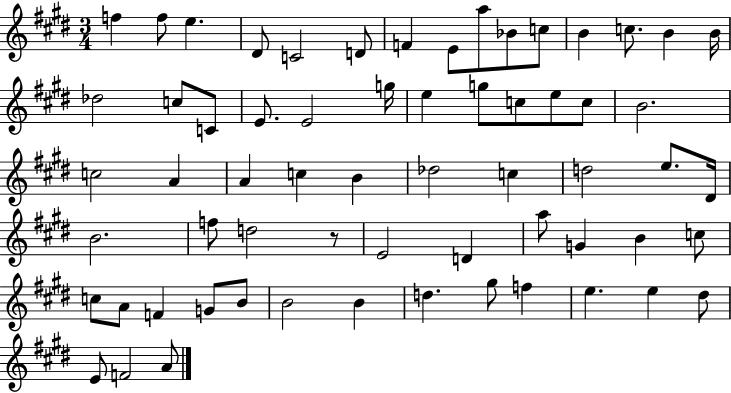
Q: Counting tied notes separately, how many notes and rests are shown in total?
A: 63